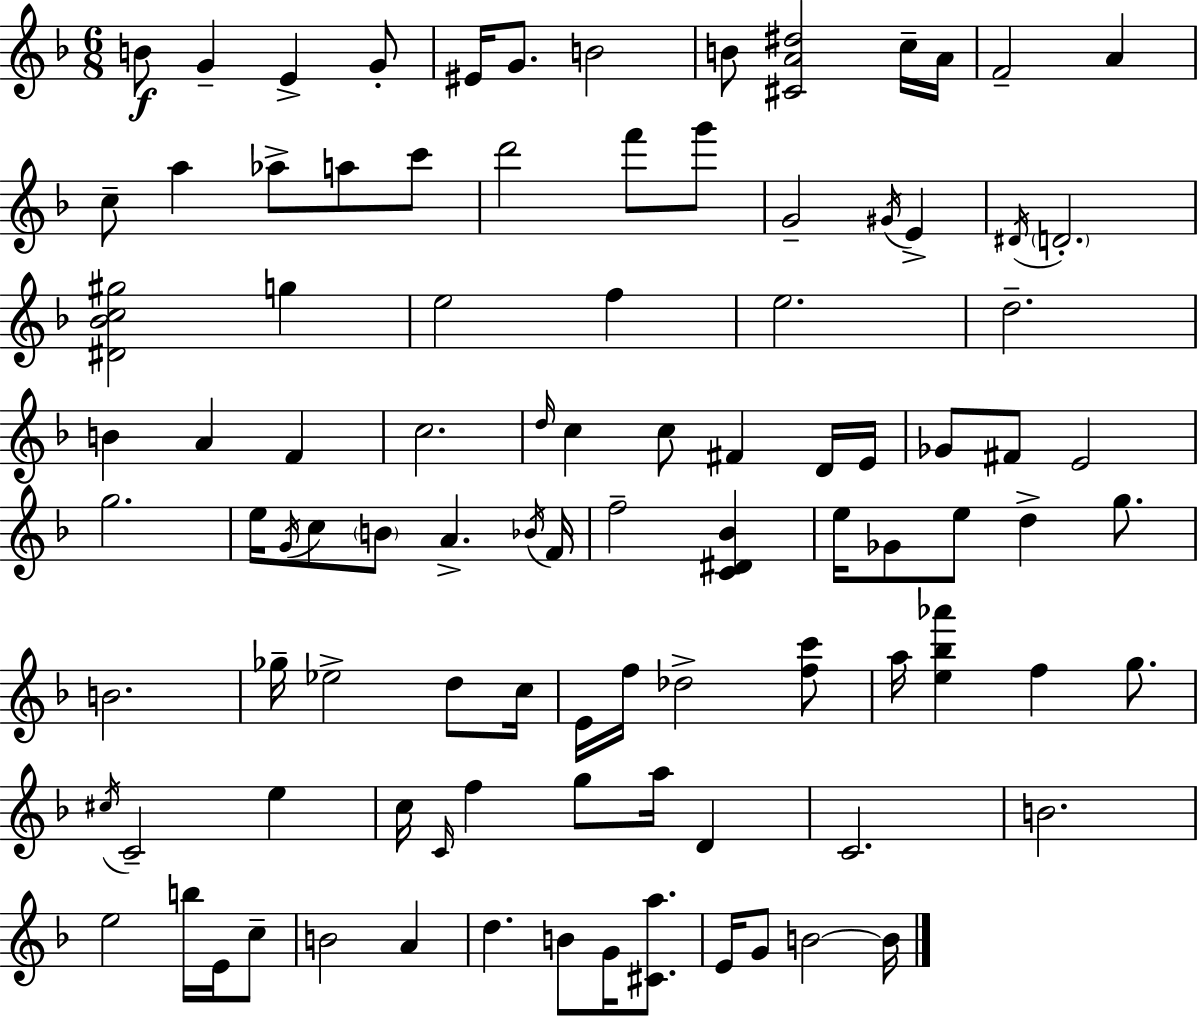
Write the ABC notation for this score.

X:1
T:
M:6/8
L:1/8
K:Dm
!f!=B !tenuto!G2 !accent!E2 .G | ^E/2 G3/2 =B4 | =B [^CA^d]4 !tenuto!=c/2 A/2 | !tenuto!F4 A2 |
!tenuto!c a2 !accent!_a =a c' | d'4 f' g' | !tenuto!G4 {/^G/2} !accent!E2 | {/^D/2} .=D6 |
[^DBc^g]4 =g2 | e4 f2 | e6 | !tenuto!d6 |
=B2 A2 F2 | c6 | {d/2} c2 c ^F2 D/2 E/2 | _G ^F E4 |
g6 | e/2 {/G/2} c =B !accent!A3 {/_B/2} F/2 | !tenuto!f4 [C^DB]2 | e/2 _G e !accent!d2 =g3/2 |
=B6 | !tenuto!_g/2 !accent!_e4 d c/2 | E/2 f/2 !accent!_d4 [fc'] | a/2 [eb_a']2 f2 g3/2 |
{/^c/2} !tenuto!=C4 e2 | c/2 {C/2} f2 g a/2 D2 | C6 | =B6 |
e4 =b/2 E/2 !tenuto!c | =B4 A2 | d3 =B G/2 [^Ca]3/2 | E/2 G =B4- =B/2 |]